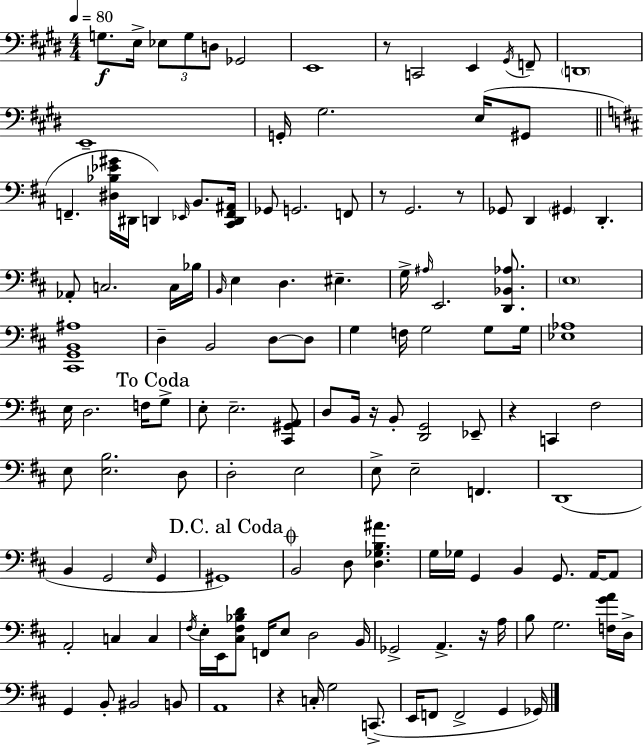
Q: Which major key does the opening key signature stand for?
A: E major